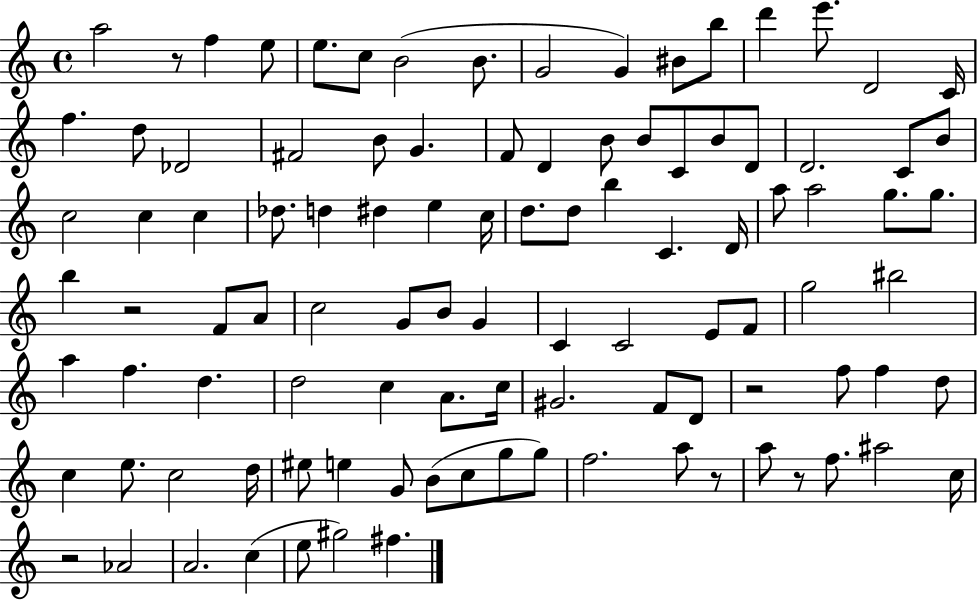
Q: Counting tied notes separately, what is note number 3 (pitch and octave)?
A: E5